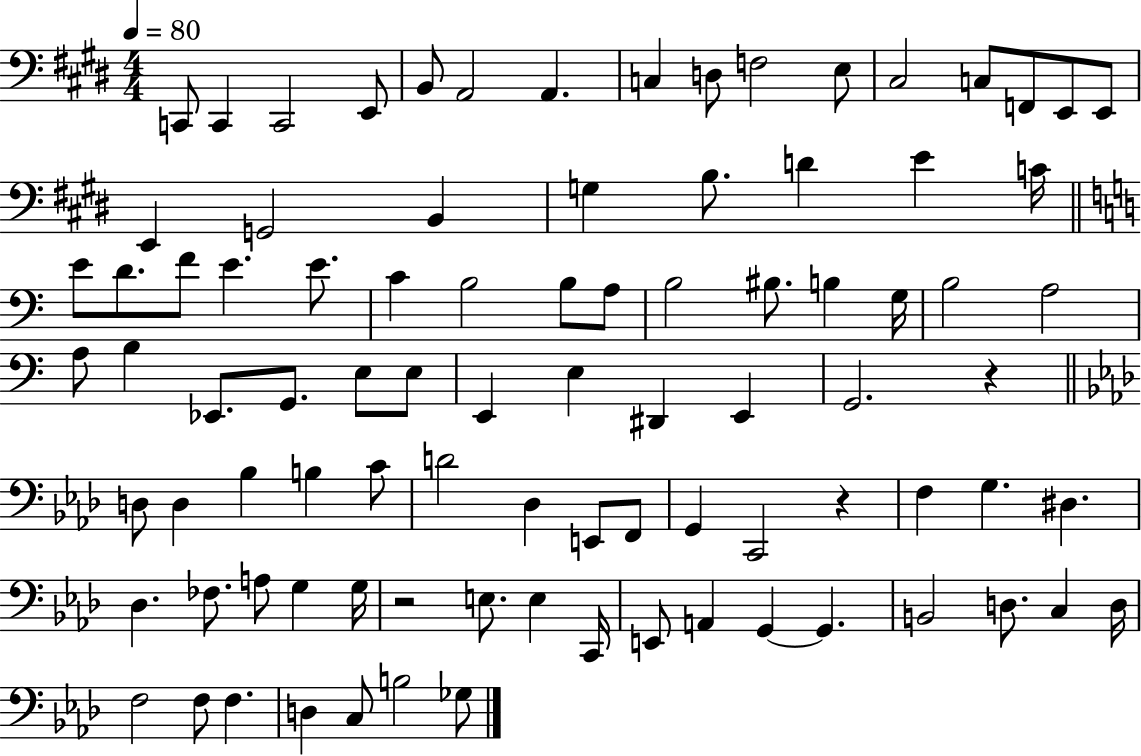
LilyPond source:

{
  \clef bass
  \numericTimeSignature
  \time 4/4
  \key e \major
  \tempo 4 = 80
  c,8 c,4 c,2 e,8 | b,8 a,2 a,4. | c4 d8 f2 e8 | cis2 c8 f,8 e,8 e,8 | \break e,4 g,2 b,4 | g4 b8. d'4 e'4 c'16 | \bar "||" \break \key c \major e'8 d'8. f'8 e'4. e'8. | c'4 b2 b8 a8 | b2 bis8. b4 g16 | b2 a2 | \break a8 b4 ees,8. g,8. e8 e8 | e,4 e4 dis,4 e,4 | g,2. r4 | \bar "||" \break \key f \minor d8 d4 bes4 b4 c'8 | d'2 des4 e,8 f,8 | g,4 c,2 r4 | f4 g4. dis4. | \break des4. fes8. a8 g4 g16 | r2 e8. e4 c,16 | e,8 a,4 g,4~ g,4. | b,2 d8. c4 d16 | \break f2 f8 f4. | d4 c8 b2 ges8 | \bar "|."
}